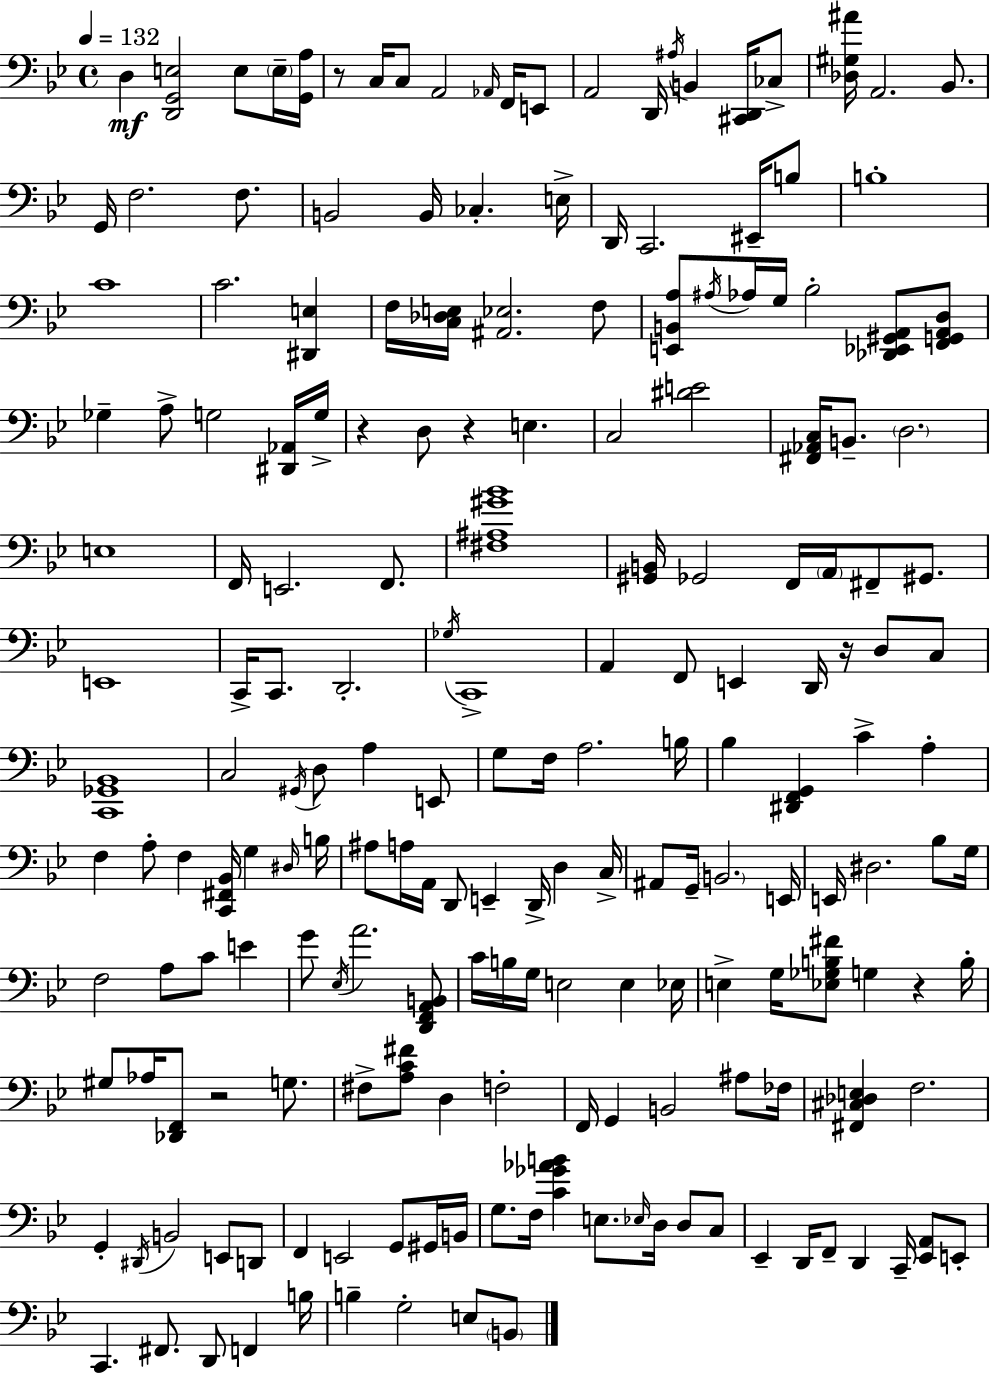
D3/q [D2,G2,E3]/h E3/e E3/s [G2,A3]/s R/e C3/s C3/e A2/h {Ab2/s} F2/s E2/e A2/h D2/s {A#3/s} B2/q [C#2,D2]/s Cb3/e [Db3,G#3,A#4]/s A2/h. Bb2/e. G2/s F3/h. F3/e. B2/h B2/s Cb3/q. E3/s D2/s C2/h. E#2/s B3/e B3/w C4/w C4/h. [D#2,E3]/q F3/s [C3,Db3,E3]/s [A#2,Eb3]/h. F3/e [E2,B2,A3]/e {A#3/s} Ab3/s G3/s Bb3/h [Db2,Eb2,G#2,A2]/e [F2,G2,A2,D3]/e Gb3/q A3/e G3/h [D#2,Ab2]/s G3/s R/q D3/e R/q E3/q. C3/h [D#4,E4]/h [F#2,Ab2,C3]/s B2/e. D3/h. E3/w F2/s E2/h. F2/e. [F#3,A#3,G#4,Bb4]/w [G#2,B2]/s Gb2/h F2/s A2/s F#2/e G#2/e. E2/w C2/s C2/e. D2/h. {Gb3/s} C2/w A2/q F2/e E2/q D2/s R/s D3/e C3/e [C2,Gb2,Bb2]/w C3/h {G#2/s} D3/e A3/q E2/e G3/e F3/s A3/h. B3/s Bb3/q [D#2,F2,G2]/q C4/q A3/q F3/q A3/e F3/q [C2,F#2,Bb2]/s G3/q {D#3/s} B3/s A#3/e A3/s A2/s D2/e E2/q D2/s D3/q C3/s A#2/e G2/s B2/h. E2/s E2/s D#3/h. Bb3/e G3/s F3/h A3/e C4/e E4/q G4/e {Eb3/s} A4/h. [D2,F2,A2,B2]/e C4/s B3/s G3/s E3/h E3/q Eb3/s E3/q G3/s [Eb3,Gb3,B3,F#4]/e G3/q R/q B3/s G#3/e Ab3/s [Db2,F2]/e R/h G3/e. F#3/e [A3,C4,F#4]/e D3/q F3/h F2/s G2/q B2/h A#3/e Fb3/s [F#2,C#3,Db3,E3]/q F3/h. G2/q {D#2/s} B2/h E2/e D2/e F2/q E2/h G2/e G#2/s B2/s G3/e. F3/s [C4,Gb4,Ab4,B4]/q E3/e. {Eb3/s} D3/s D3/e C3/e Eb2/q D2/s F2/e D2/q C2/s [Eb2,A2]/e E2/e C2/q. F#2/e. D2/e F2/q B3/s B3/q G3/h E3/e B2/e